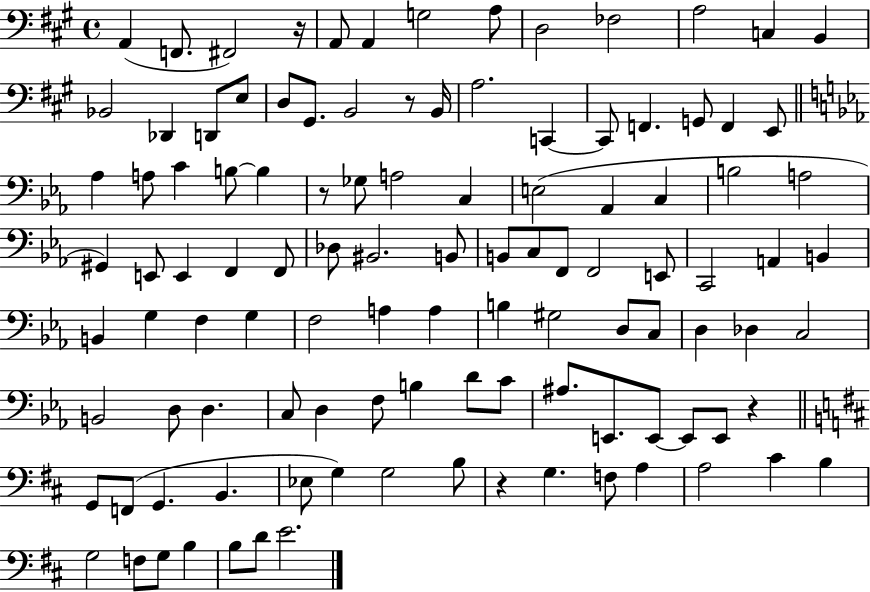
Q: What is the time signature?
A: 4/4